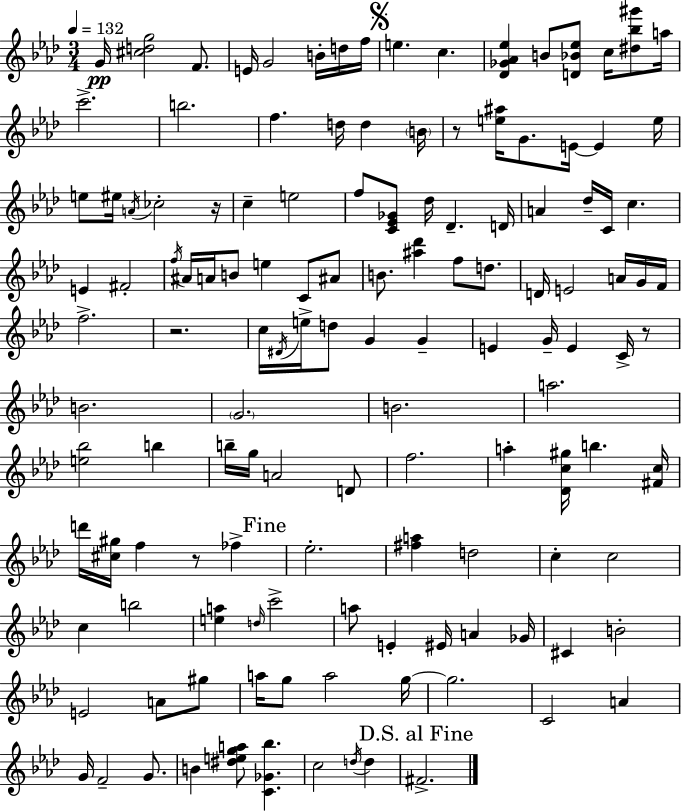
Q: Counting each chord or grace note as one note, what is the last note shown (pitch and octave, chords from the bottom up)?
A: F#4